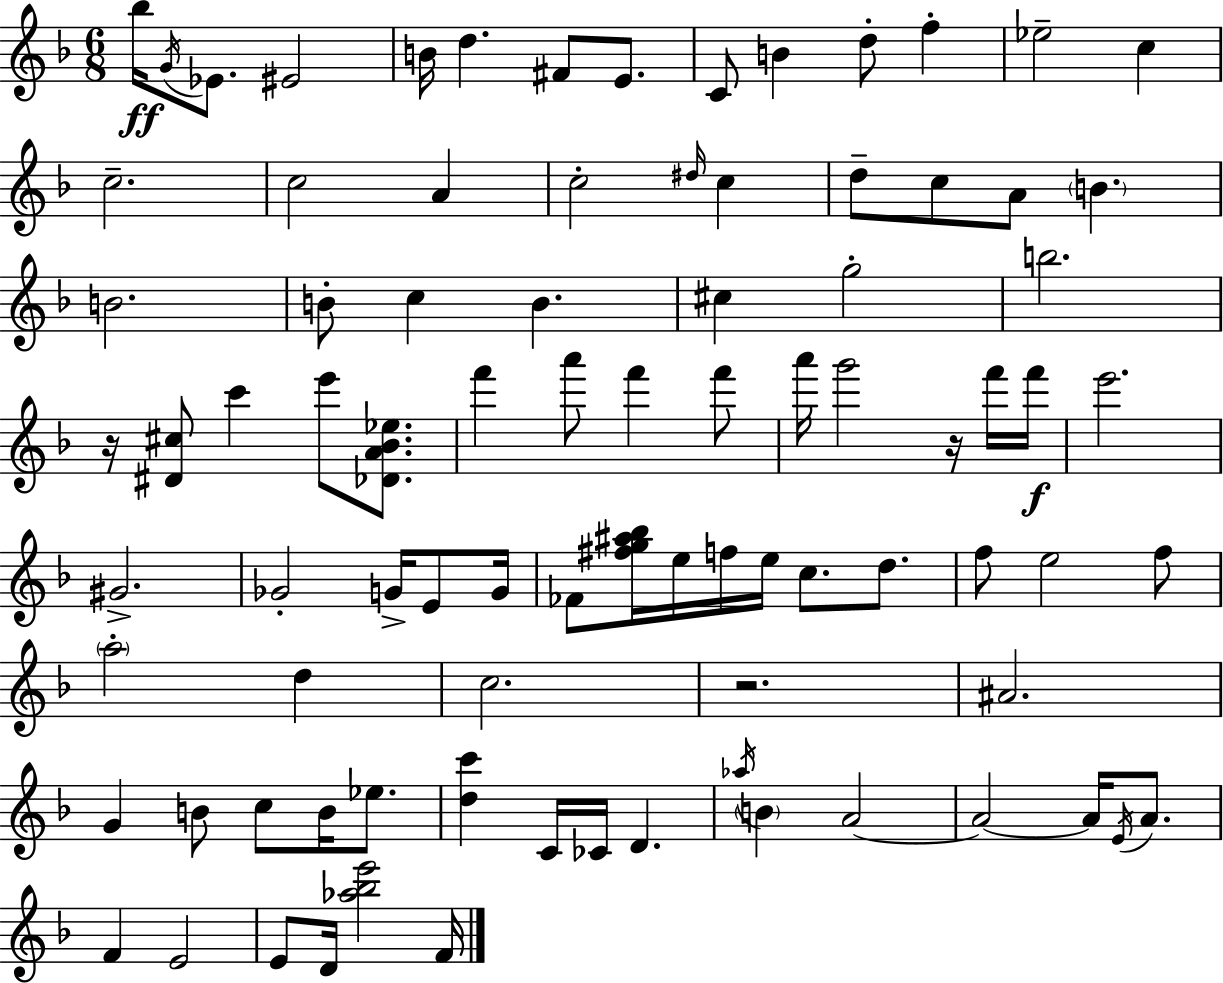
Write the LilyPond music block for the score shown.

{
  \clef treble
  \numericTimeSignature
  \time 6/8
  \key f \major
  bes''16\ff \acciaccatura { g'16 } ees'8. eis'2 | b'16 d''4. fis'8 e'8. | c'8 b'4 d''8-. f''4-. | ees''2-- c''4 | \break c''2.-- | c''2 a'4 | c''2-. \grace { dis''16 } c''4 | d''8-- c''8 a'8 \parenthesize b'4. | \break b'2. | b'8-. c''4 b'4. | cis''4 g''2-. | b''2. | \break r16 <dis' cis''>8 c'''4 e'''8 <des' a' bes' ees''>8. | f'''4 a'''8 f'''4 f'''8 | a'''16 g'''2 r16 f'''16 f'''16\f | e'''2. | \break gis'2.-> | ges'2-. g'16-> e'8 g'16 | fes'8 <fis'' g'' ais'' bes''>16 e''16 f''16 e''16 c''8. d''8. | f''8 e''2 f''8 | \break \parenthesize a''2-. d''4 | c''2. | r2. | ais'2. | \break g'4 b'8 c''8 b'16 ees''8. | <d'' c'''>4 c'16 ces'16 d'4. | \acciaccatura { aes''16 } \parenthesize b'4 a'2~ | a'2~ a'16 \acciaccatura { e'16 } a'8. | \break f'4 e'2 | e'8 d'16 <aes'' bes'' e'''>2 f'16 | \bar "|."
}